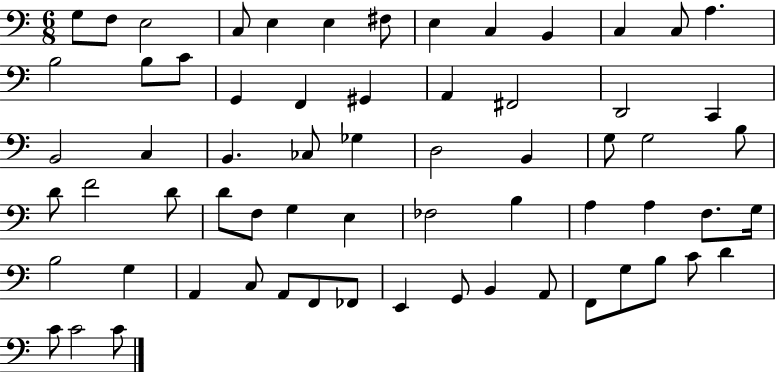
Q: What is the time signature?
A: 6/8